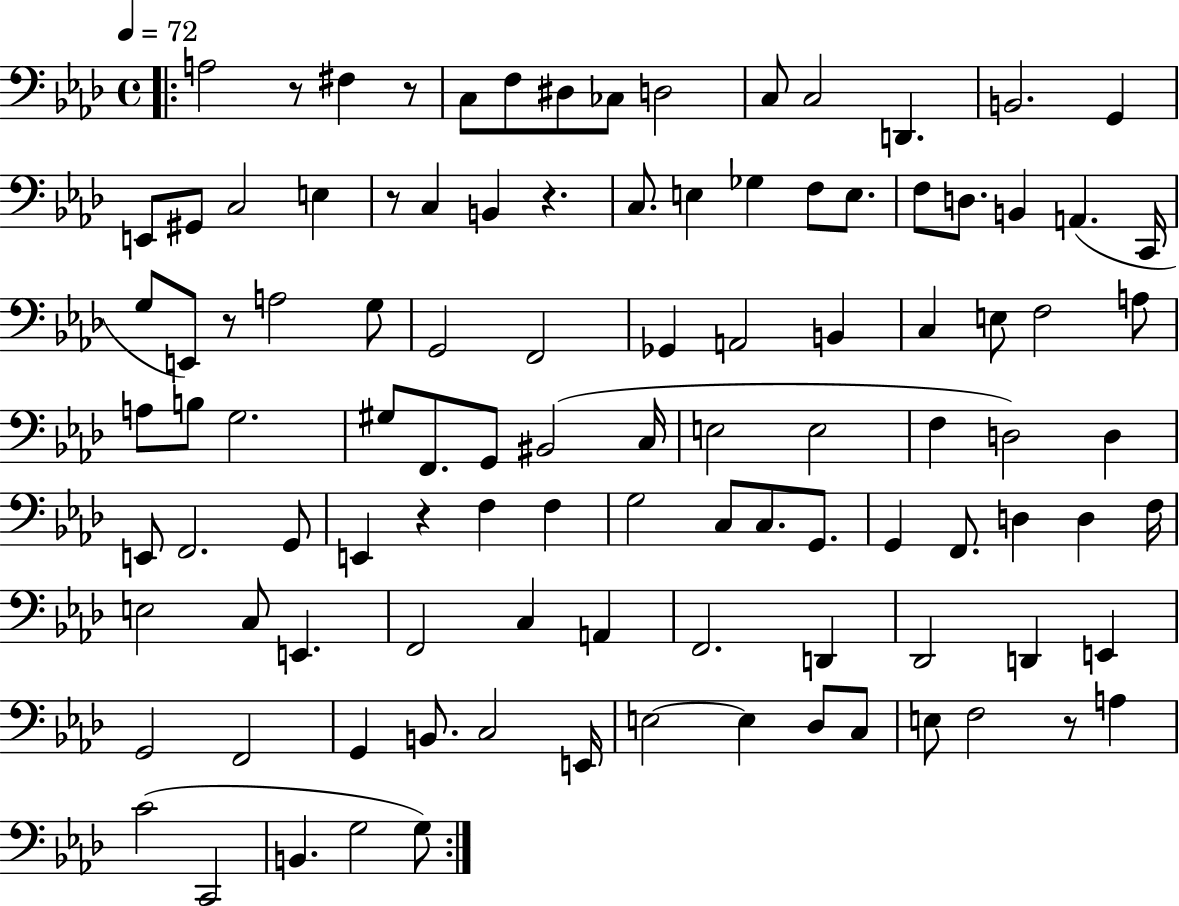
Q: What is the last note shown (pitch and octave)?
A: G3